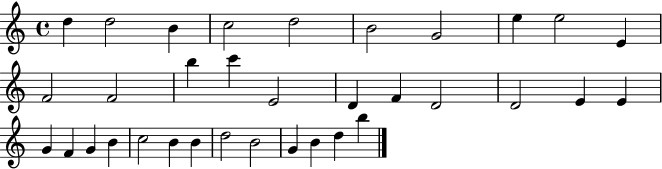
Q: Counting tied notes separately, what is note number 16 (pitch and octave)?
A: D4